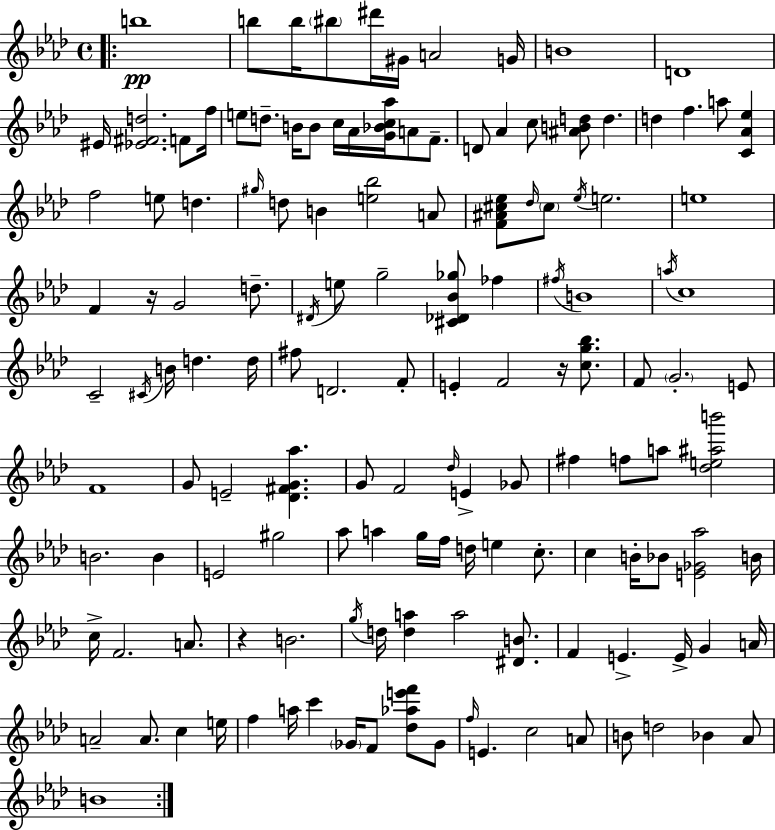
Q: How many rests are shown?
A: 3